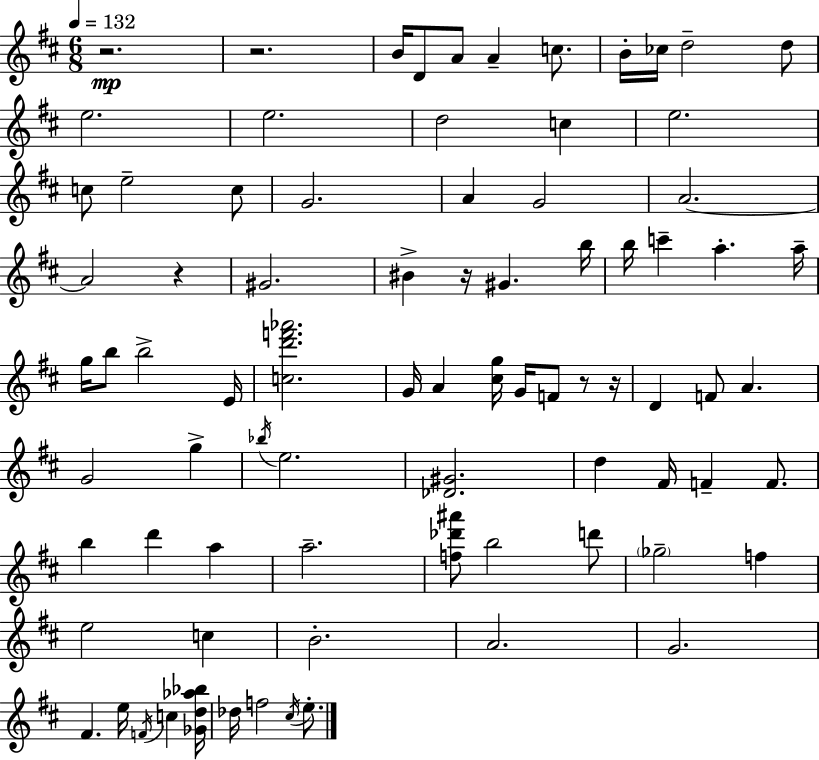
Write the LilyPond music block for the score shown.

{
  \clef treble
  \numericTimeSignature
  \time 6/8
  \key d \major
  \tempo 4 = 132
  r2.\mp | r2. | b'16 d'8 a'8 a'4-- c''8. | b'16-. ces''16 d''2-- d''8 | \break e''2. | e''2. | d''2 c''4 | e''2. | \break c''8 e''2-- c''8 | g'2. | a'4 g'2 | a'2.~ | \break a'2 r4 | gis'2. | bis'4-> r16 gis'4. b''16 | b''16 c'''4-- a''4.-. a''16-- | \break g''16 b''8 b''2-> e'16 | <c'' d''' f''' aes'''>2. | g'16 a'4 <cis'' g''>16 g'16 f'8 r8 r16 | d'4 f'8 a'4. | \break g'2 g''4-> | \acciaccatura { bes''16 } e''2. | <des' gis'>2. | d''4 fis'16 f'4-- f'8. | \break b''4 d'''4 a''4 | a''2.-- | <f'' des''' ais'''>8 b''2 d'''8 | \parenthesize ges''2-- f''4 | \break e''2 c''4 | b'2.-. | a'2. | g'2. | \break fis'4. e''16 \acciaccatura { f'16 } c''4 <ges' d'' aes'' bes''>16 | des''16 f''2 \acciaccatura { cis''16 } e''8.-. | \bar "|."
}